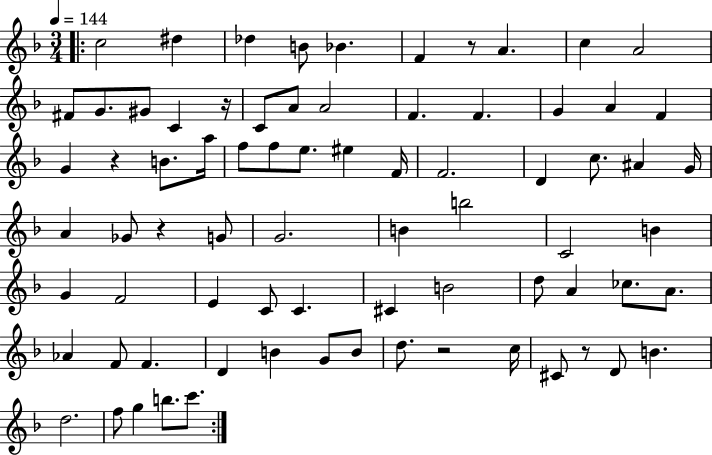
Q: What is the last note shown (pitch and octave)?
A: C6